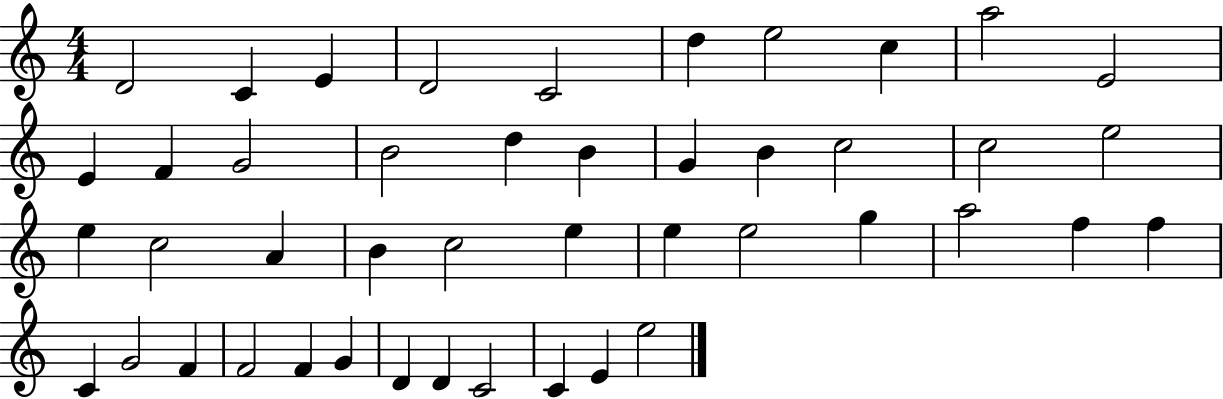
{
  \clef treble
  \numericTimeSignature
  \time 4/4
  \key c \major
  d'2 c'4 e'4 | d'2 c'2 | d''4 e''2 c''4 | a''2 e'2 | \break e'4 f'4 g'2 | b'2 d''4 b'4 | g'4 b'4 c''2 | c''2 e''2 | \break e''4 c''2 a'4 | b'4 c''2 e''4 | e''4 e''2 g''4 | a''2 f''4 f''4 | \break c'4 g'2 f'4 | f'2 f'4 g'4 | d'4 d'4 c'2 | c'4 e'4 e''2 | \break \bar "|."
}